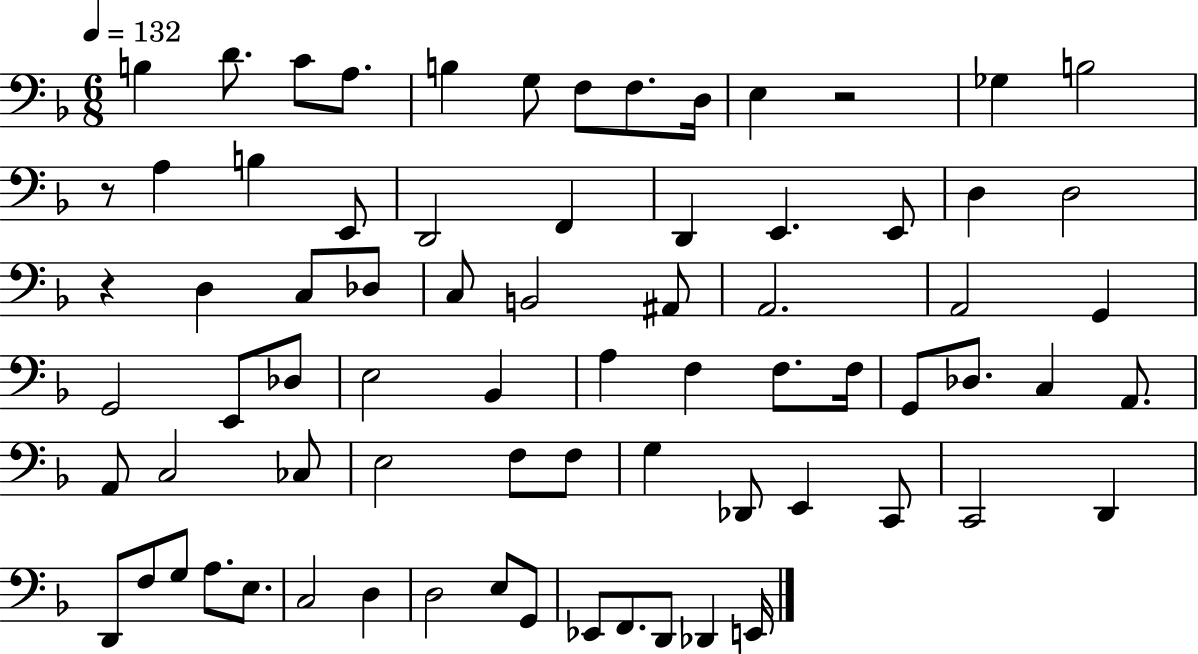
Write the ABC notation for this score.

X:1
T:
M:6/8
L:1/8
Q:1/4=132
K:F clef=bass
=B,2 D3/2 C A,3/2 | =B,2 G, F, F,3/2 D,/2 | E,2 z4 | _G,2 =B,4 |
z A,2 =B,2 E,, | D,,4 F,,2 | D,,2 E,,3 E,, | D,2 D,4 |
z2 D,2 C, _D, | C, =B,,4 ^A,, | A,,6 | A,,4 G,,2 |
G,,4 E,, _D, | E,4 B,,2 | A,2 F,2 F,3/2 F,/2 | G,, _D,3/2 C,2 A,,3/2 |
A,, C,4 _C, | E,4 F, F, | G,2 _D,, E,,2 C,, | C,,4 D,,2 |
D,, F, G, A,3/2 E,3/2 | C,4 D,2 | D,4 E, G,, | _E,, F,,3/2 D,, _D,,2 =E,,/2 |]